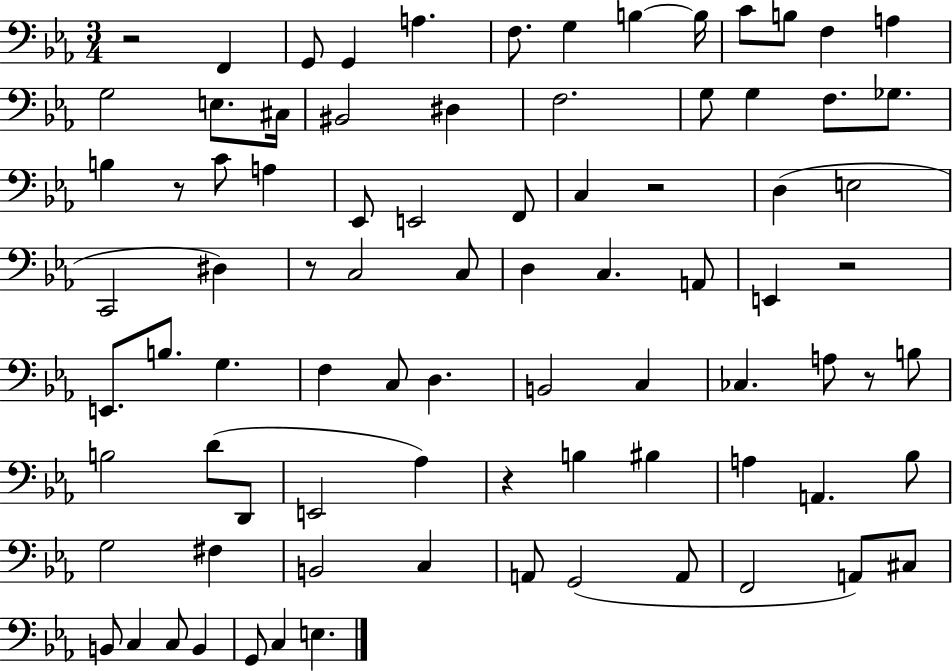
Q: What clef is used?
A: bass